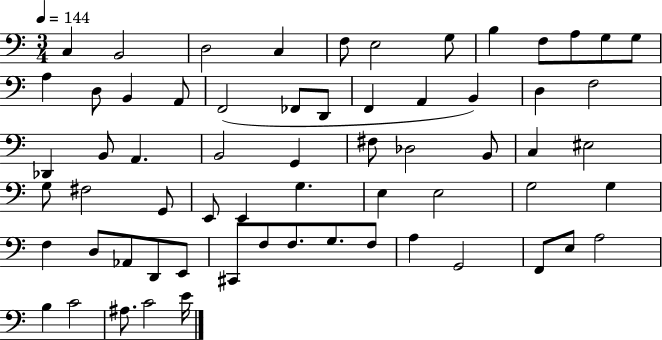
X:1
T:
M:3/4
L:1/8
Q:1/4=144
K:C clef=bass
C,2 B,,4 | D,4 C,2 | F, E,4 G, | B,2 F, A, G, G, |
A,2 D, B,,2 A,, | (F,,4 _F,, D,, | F,,2 A,,2 B,,2) | D,2 F,4 |
_D,,2 B,, A,,3 | B,,4 G,,2 | ^F, _D,4 B,, | C,2 ^E,4 |
G, ^F,4 G,, | E,, E,,2 G,3 | E,2 E,4 | G,4 G,2 |
F,2 D, _A,, D,, E,, | ^C,, F, F,3/2 G,3/2 F, | A,2 G,,4 | F,, E, A,4 |
B,2 C4 | ^A,3/2 C4 E/2 |]